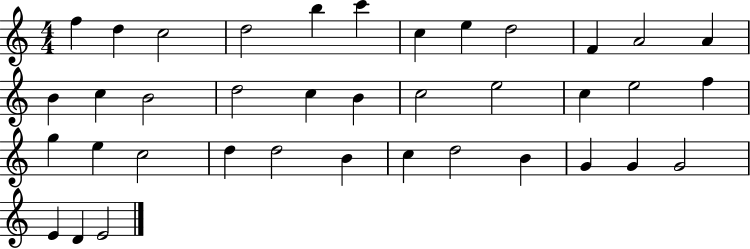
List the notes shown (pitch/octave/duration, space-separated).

F5/q D5/q C5/h D5/h B5/q C6/q C5/q E5/q D5/h F4/q A4/h A4/q B4/q C5/q B4/h D5/h C5/q B4/q C5/h E5/h C5/q E5/h F5/q G5/q E5/q C5/h D5/q D5/h B4/q C5/q D5/h B4/q G4/q G4/q G4/h E4/q D4/q E4/h